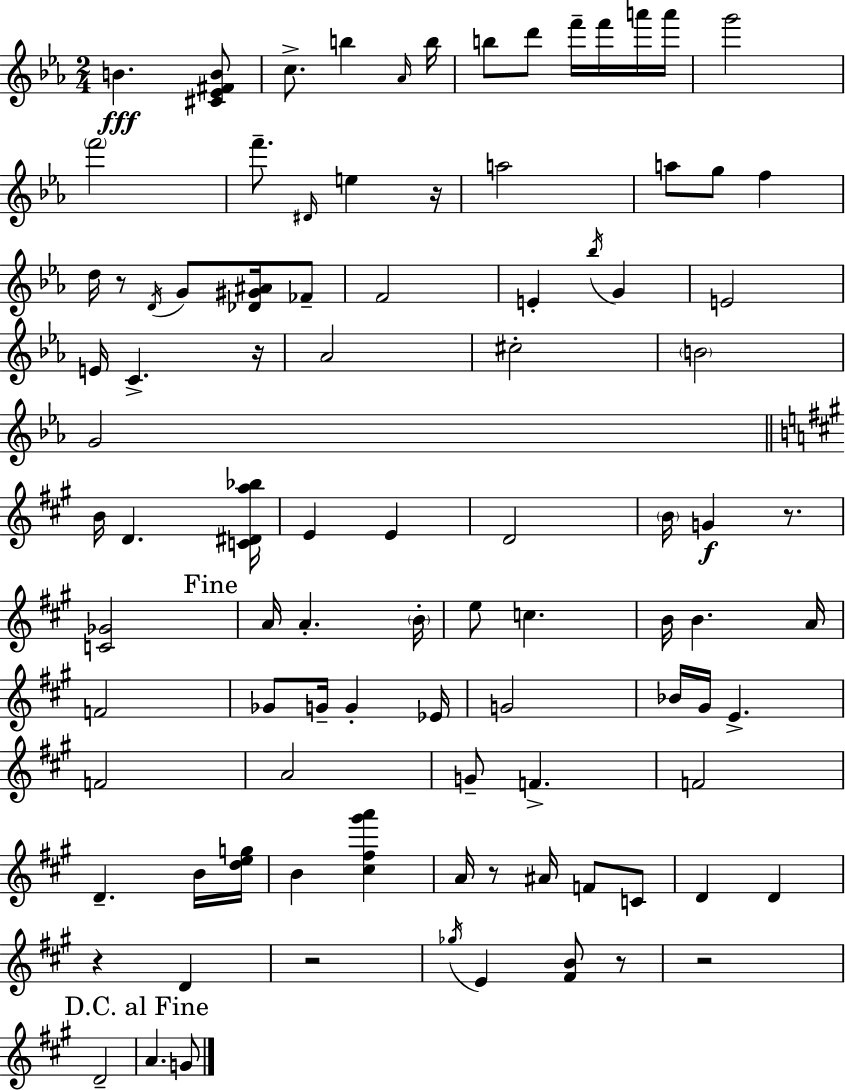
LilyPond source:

{
  \clef treble
  \numericTimeSignature
  \time 2/4
  \key c \minor
  b'4.\fff <cis' ees' fis' b'>8 | c''8.-> b''4 \grace { aes'16 } b''16 | b''8 d'''8 f'''16-- f'''16 a'''16 a'''16 | g'''2 | \break \parenthesize f'''2 | f'''8.-- \grace { dis'16 } e''4 r16 | a''2 | a''8 g''8 f''4 | \break d''16 r8 \acciaccatura { d'16 } g'8 <des' gis' ais'>16 fes'8-- | f'2 | e'4-. \acciaccatura { bes''16 } g'4 | e'2 | \break e'16 c'4.-> r16 | aes'2 | cis''2-. | \parenthesize b'2 | \break g'2 | \bar "||" \break \key a \major b'16 d'4. <c' dis' a'' bes''>16 | e'4 e'4 | d'2 | \parenthesize b'16 g'4\f r8. | \break <c' ges'>2 | \once \override Score.RehearsalMark.break-visibility = #begin-of-line-invisible \once \override Score.RehearsalMark.self-alignment-X = #RIGHT \mark "Fine" a'16 a'4.-. \parenthesize b'16-. | e''8 c''4. | b'16 b'4. a'16 | \break f'2 | ges'8 g'16-- g'4-. ees'16 | g'2 | bes'16 gis'16 e'4.-> | \break f'2 | a'2 | g'8-- f'4.-> | f'2 | \break d'4.-- b'16 <d'' e'' g''>16 | b'4 <cis'' fis'' gis''' a'''>4 | a'16 r8 ais'16 f'8 c'8 | d'4 d'4 | \break r4 d'4 | r2 | \acciaccatura { ges''16 } e'4 <fis' b'>8 r8 | r2 | \break d'2-- | a'4. g'8 | \once \override Score.RehearsalMark.break-visibility = #begin-of-line-invisible \once \override Score.RehearsalMark.self-alignment-X = #RIGHT \mark "D.C. al Fine" \bar "|."
}